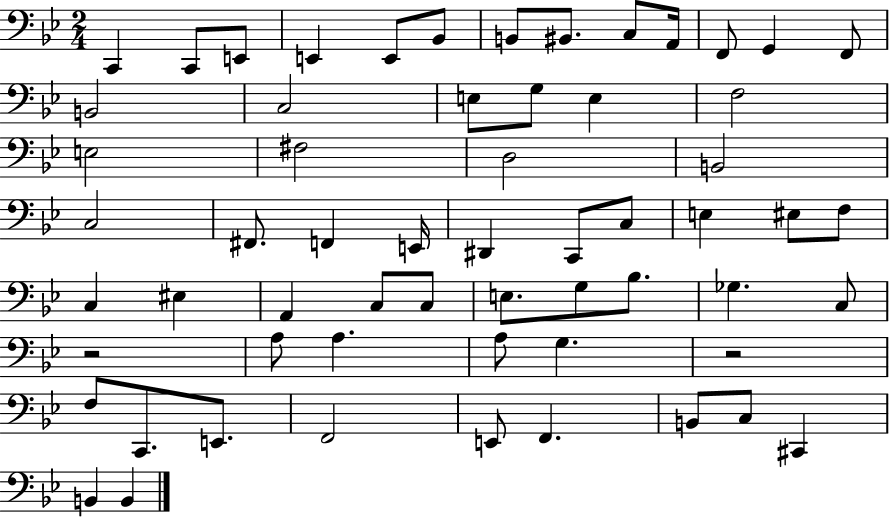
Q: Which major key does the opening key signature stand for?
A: Bb major